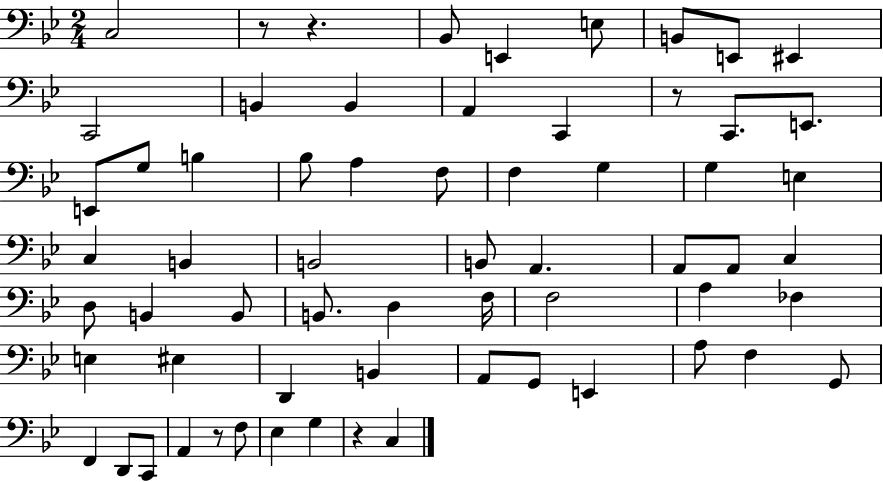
X:1
T:
M:2/4
L:1/8
K:Bb clef=bass
C,4 | z z3 | B,, =E,,2 =E, | =B,, =E,, ^E,,2 |
C,,4 | =B,,2 =B,,2 | A,,2 C,,2 | z C,,3/2 =E,,3/2 |
=E,, G, =B,2 | B, A,2 F, | F,2 G,2 | G,2 =E,2 |
C,2 =B,,2 | =B,,4 | =B,, A,,3 | A,, A,, C,2 |
D, =B,,2 =B,, | =B,,3/2 D,2 F,/2 | F,4 | A,2 _F,2 |
=E,2 ^E,2 | D,,2 =B,,2 | A,, G,, =E,,2 | A, F,2 G,, |
F,,2 D,, C,, | A,,2 z F, | E,2 G,2 | z2 C,2 |]